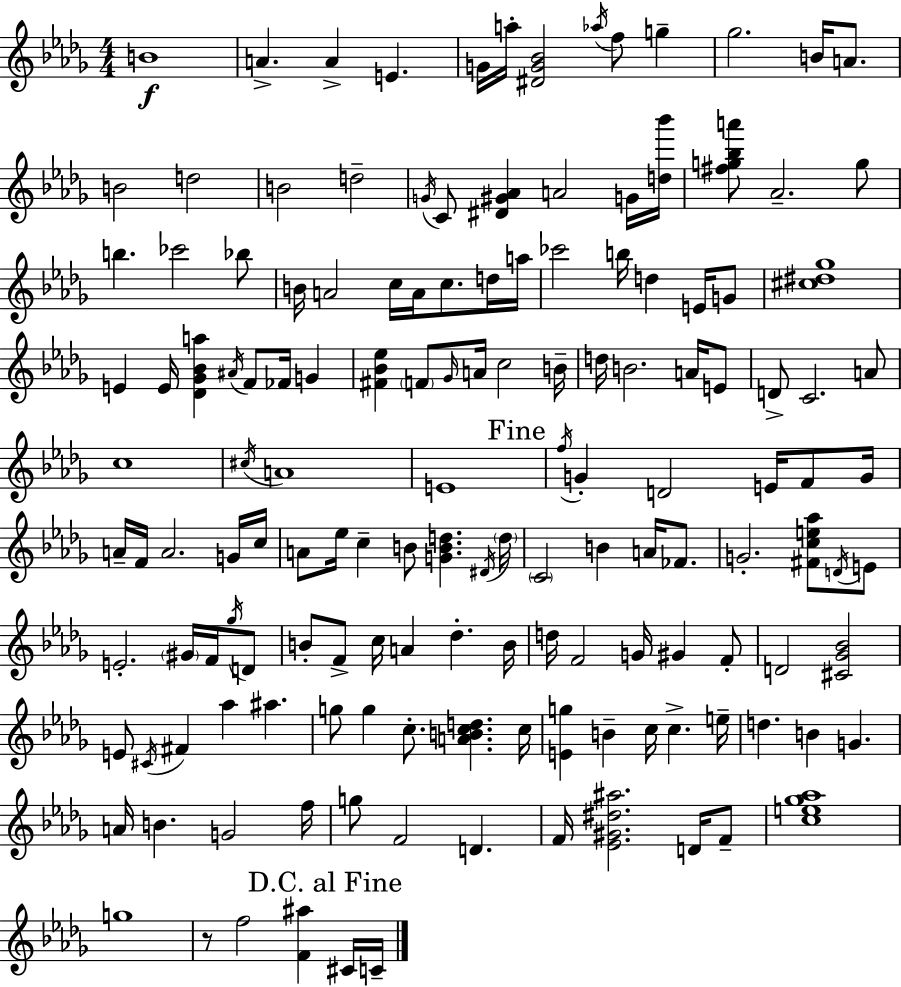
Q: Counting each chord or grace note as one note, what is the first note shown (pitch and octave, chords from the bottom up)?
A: B4